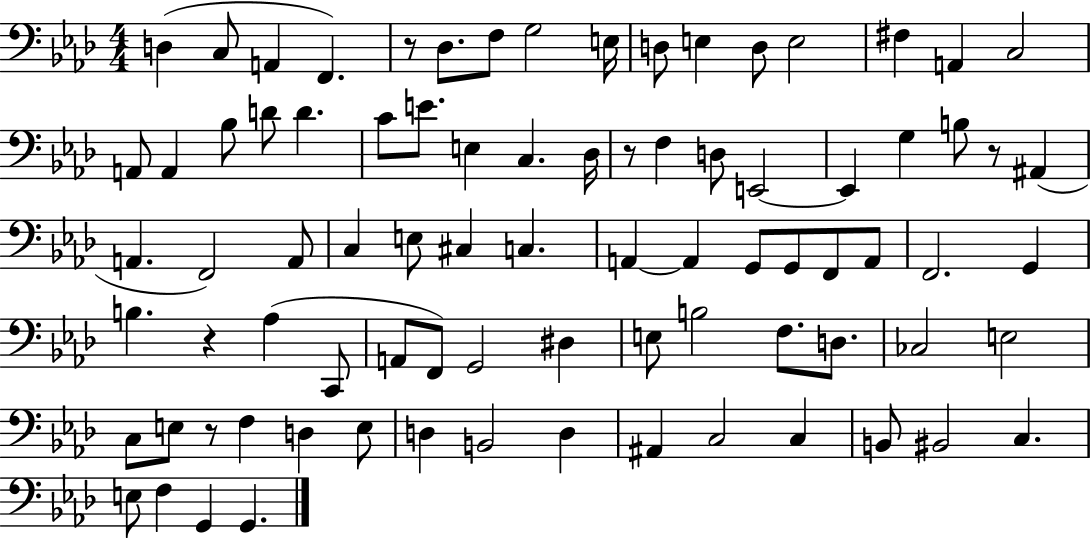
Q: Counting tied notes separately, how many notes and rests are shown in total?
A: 83